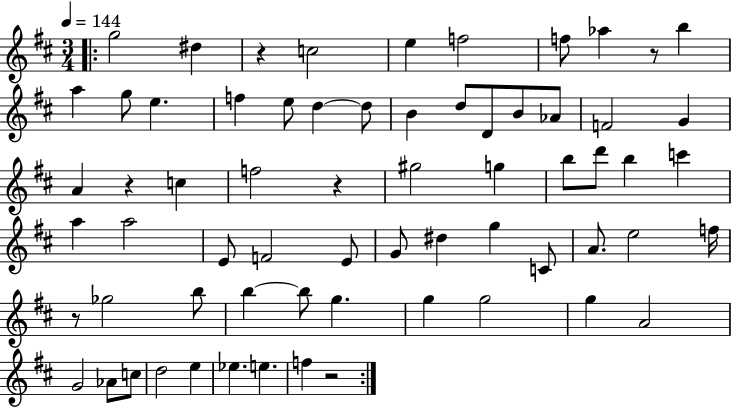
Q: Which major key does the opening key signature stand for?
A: D major